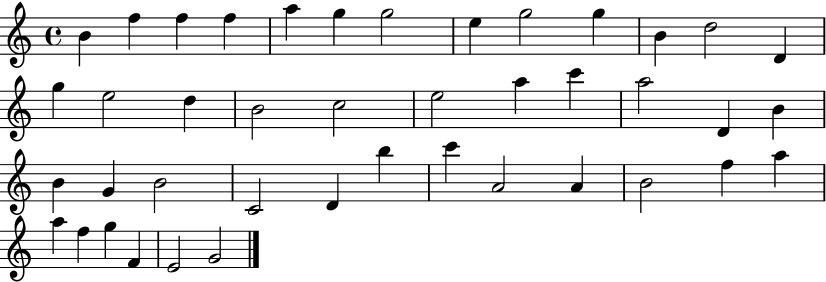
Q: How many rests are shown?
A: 0